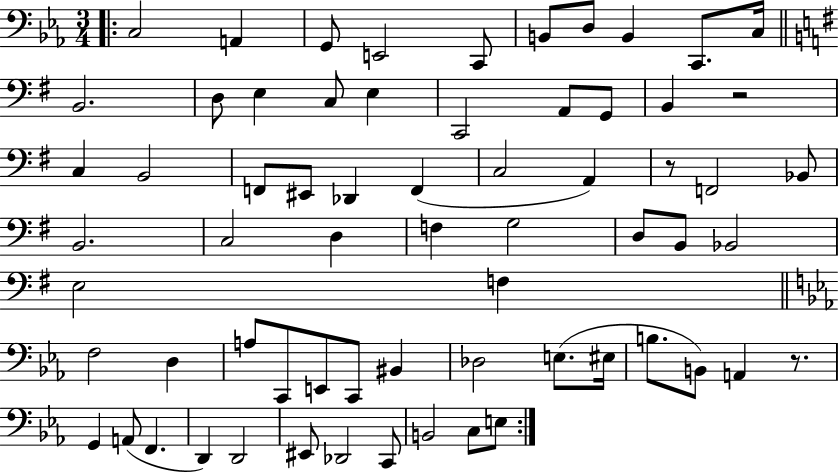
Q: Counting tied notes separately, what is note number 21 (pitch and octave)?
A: B2